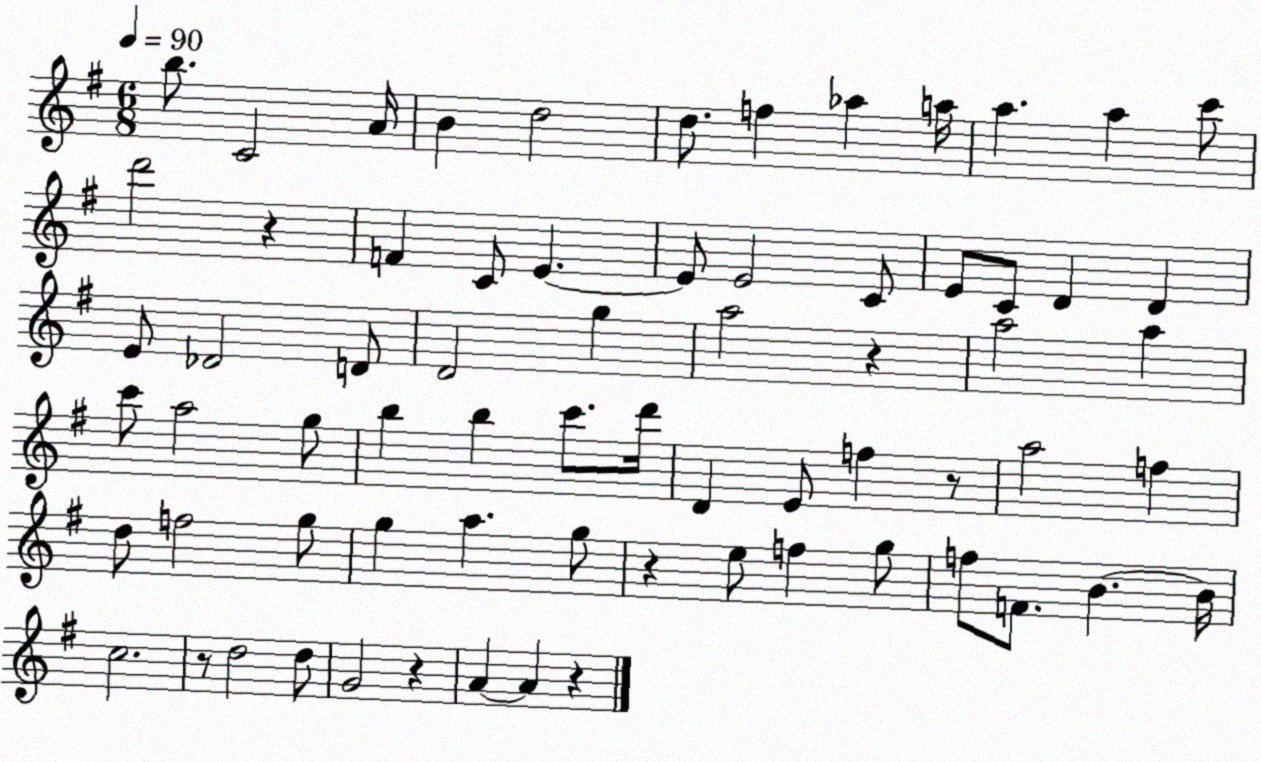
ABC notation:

X:1
T:
M:6/8
L:1/8
Q:1/4=90
K:G
b3/2 C4 A/2 | B2 d4 | d3/2 =f2 _a2 =a/2 | a3 a2 c' |
d'4 z2 | =F2 C E3- | E E4 C | E C D2 D2 |
E _D4 =D | D4 g2 | a4 z2 | a4 a2 |
c' a4 g | b2 b2 c'3/2 d'/2 | D2 E =f2 z | a4 =f2 |
d =f4 g | g2 a3 g | z2 e =f2 g | =f =F3/2 B3- B/2 |
c6 | z d4 d | G4 z2 | A2- A2 z2 |]